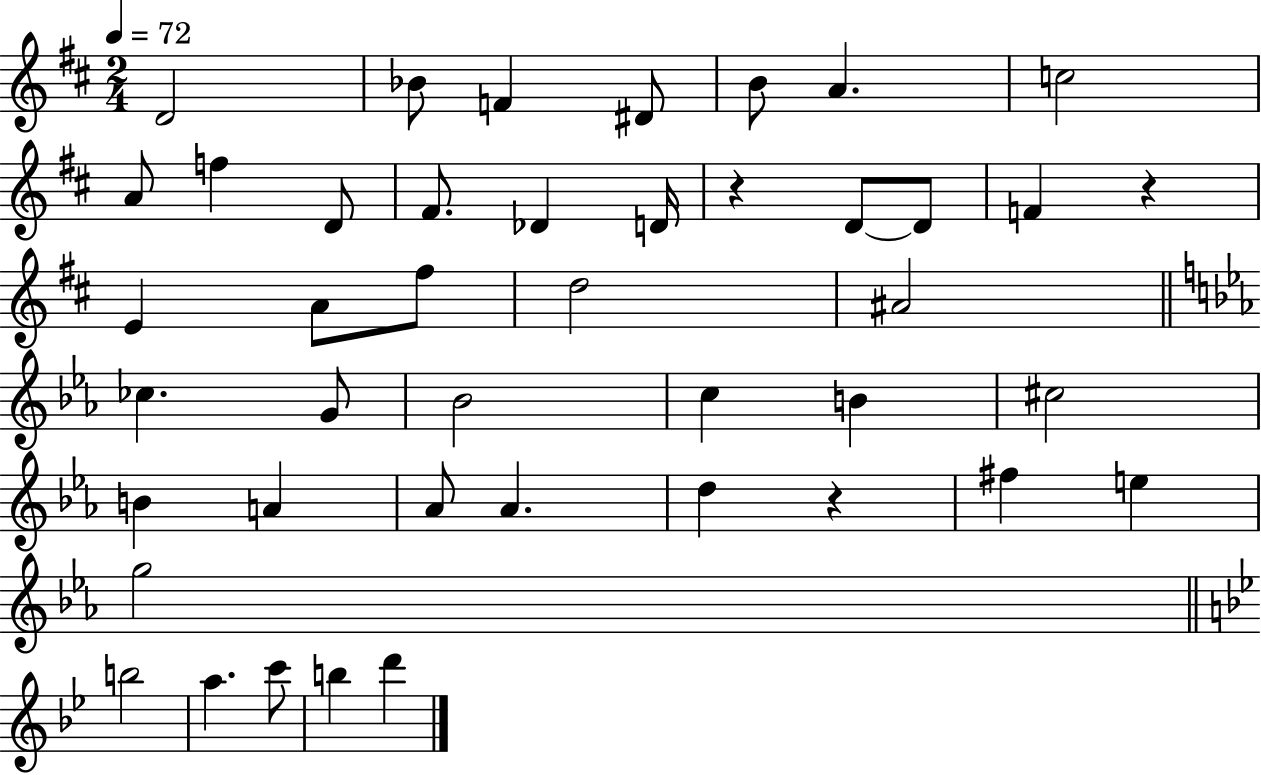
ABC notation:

X:1
T:
M:2/4
L:1/8
Q:1/4=72
K:D
D4 | _B =F2 ^D | B A3 | =c4 |
A =f2 D | F3/2 _D2 =D/2 | z2 D- D | =F2 z2 |
E2 A f | d4 | ^A4 ||
K:Eb
_c3 G | B4 | c2 =B2 | ^c4 |
=B2 =A2 | A A3 | d2 z2 | ^f2 =e2 |
g4 ||
K:Bb
=b4 | a3 c' | =b2 d'2 |]